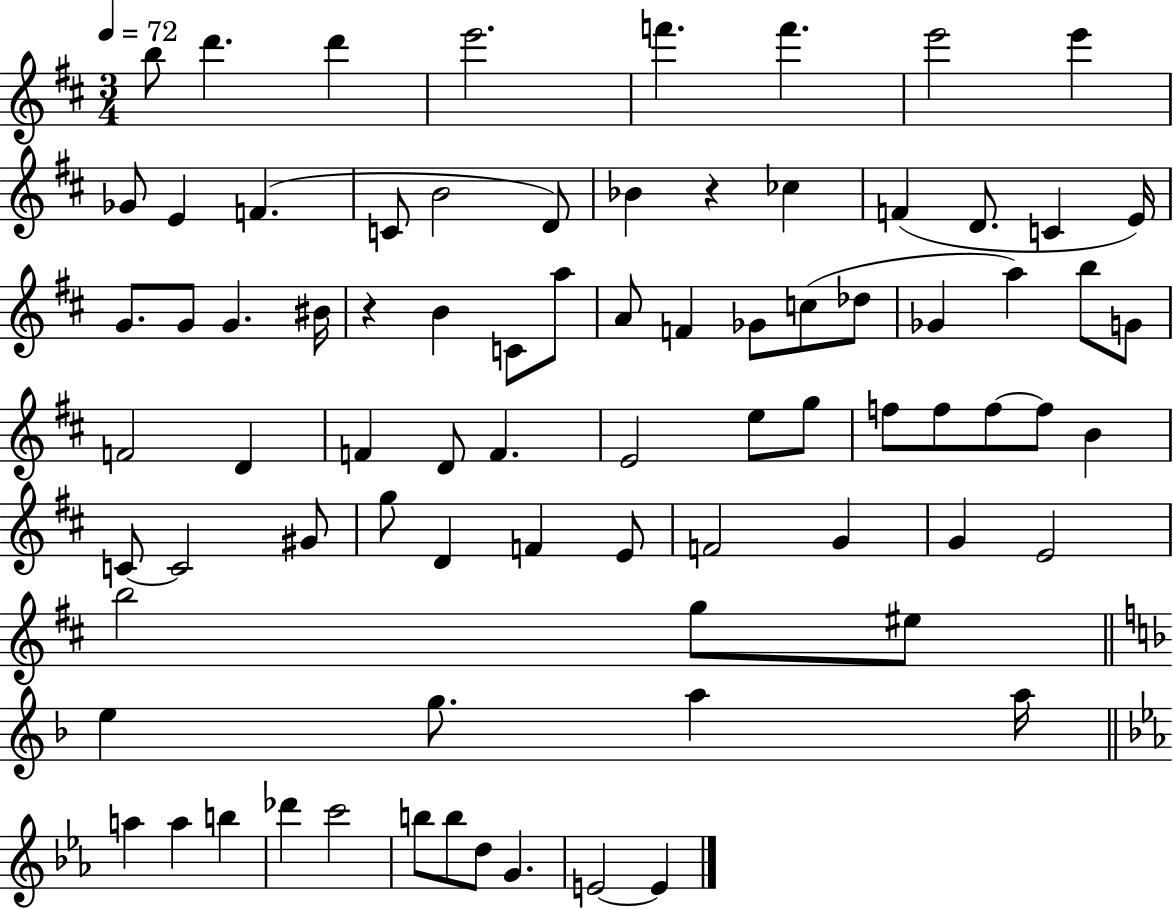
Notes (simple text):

B5/e D6/q. D6/q E6/h. F6/q. F6/q. E6/h E6/q Gb4/e E4/q F4/q. C4/e B4/h D4/e Bb4/q R/q Cb5/q F4/q D4/e. C4/q E4/s G4/e. G4/e G4/q. B#4/s R/q B4/q C4/e A5/e A4/e F4/q Gb4/e C5/e Db5/e Gb4/q A5/q B5/e G4/e F4/h D4/q F4/q D4/e F4/q. E4/h E5/e G5/e F5/e F5/e F5/e F5/e B4/q C4/e C4/h G#4/e G5/e D4/q F4/q E4/e F4/h G4/q G4/q E4/h B5/h G5/e E#5/e E5/q G5/e. A5/q A5/s A5/q A5/q B5/q Db6/q C6/h B5/e B5/e D5/e G4/q. E4/h E4/q